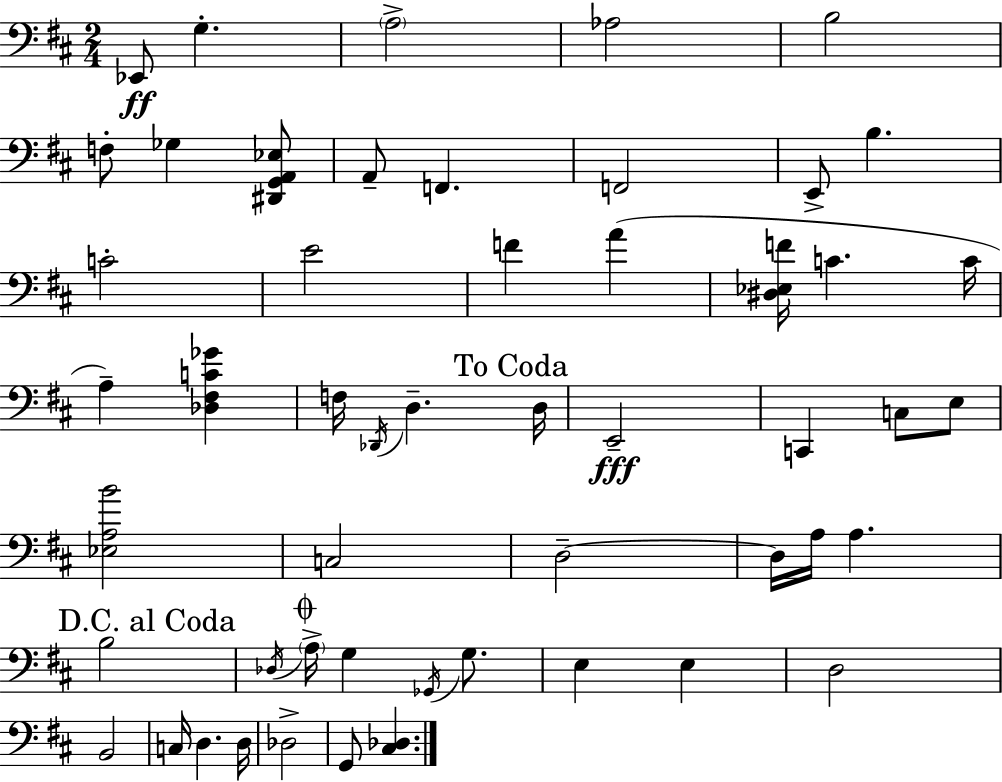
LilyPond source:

{
  \clef bass
  \numericTimeSignature
  \time 2/4
  \key d \major
  ees,8\ff g4.-. | \parenthesize a2-> | aes2 | b2 | \break f8-. ges4 <dis, g, a, ees>8 | a,8-- f,4. | f,2 | e,8-> b4. | \break c'2-. | e'2 | f'4 a'4( | <dis ees f'>16 c'4. c'16 | \break a4--) <des fis c' ges'>4 | f16 \acciaccatura { des,16 } d4.-- d16 | \once \override Score.RehearsalMark.break-visibility = #begin-of-line-invisible \once \override Score.RehearsalMark.self-alignment-X = #RIGHT \mark "To Coda" e,2--\fff | c,4 c8 e8 | \break <ees a b'>2 | c2 | d2--~ | d16 a16 a4. | \break b2 | \once \override Score.RehearsalMark.break-visibility = #begin-of-line-invisible \once \override Score.RehearsalMark.self-alignment-X = #RIGHT \mark "D.C. al Coda" \acciaccatura { des16 } <>^\markup { \musicglyph "scripts.coda" } \parenthesize a16-> g4 \acciaccatura { ges,16 } g8. | e4 e4 | d2 | \break b,2 | c16 d4. d16 | des2-> | g,8 <cis des>4. | \break \bar "|."
}